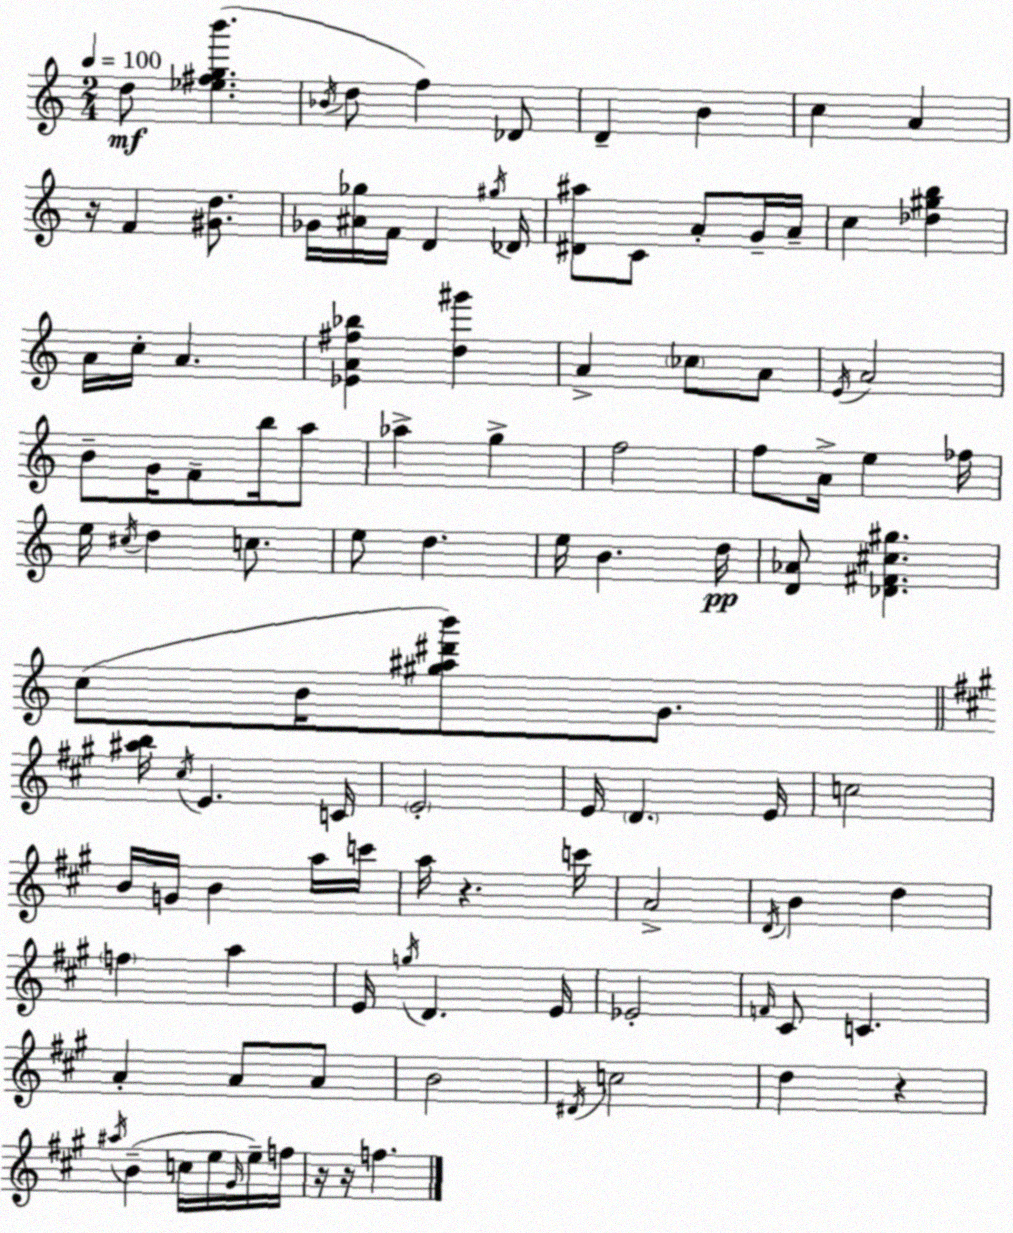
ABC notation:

X:1
T:
M:2/4
L:1/8
Q:1/4=100
K:Am
!mf!d ([_e^fgb']3 | {/_B/2} d f2) _D | !tenuto!D2 B2 | c2 A2 |
z/2 F2 [^Gd]3/2 | _G/2 [^A_g]/2 F/2 D2 {/^g/2} _D/2 | [^D^a] C .=A !tenuto!G/2 !tenuto!=A/2 | c2 [_d^gb]2 |
A/2 .c/2 A3 | [_EA^f_b]2 [d^g']2 | !accent!A2 _c A | {/E/2} A4 |
!tenuto!B G/2 !tenuto!F b/2 a | !accent!_a2 !accent!g2 | f4 | f !accent!A/2 e2 _f/2 |
e/2 {/^c/2} d2 =c3/2 | e d3 | e/2 B3 !pp!d/2 | [D_A] [_D^F^c^g]3 |
(c B/2 [^g^a^d'b']) =G3/2 ||
K:A
[^ab]/2 {/c/2} E3 =C/2 | .E4 | E/2 D3 E/2 | =c4 |
B/2 =G/2 B2 a/2 =c'/2 | a/2 z3 =c'/2 | !accent!A4 | {/D/2} B2 d2 |
=f2 a2 | E/2 {/=g/2} D3 E/2 | ._E4 | {=F/2} C =C3 |
.A2 A A | B4 | {/^D/2} =c4 | d2 z2 |
{/^a/2} (!tenuto!B2 =c/2 e/2 {G/2} !tenuto!e/2) =f/2 | z/2 z/2 =f3 |]